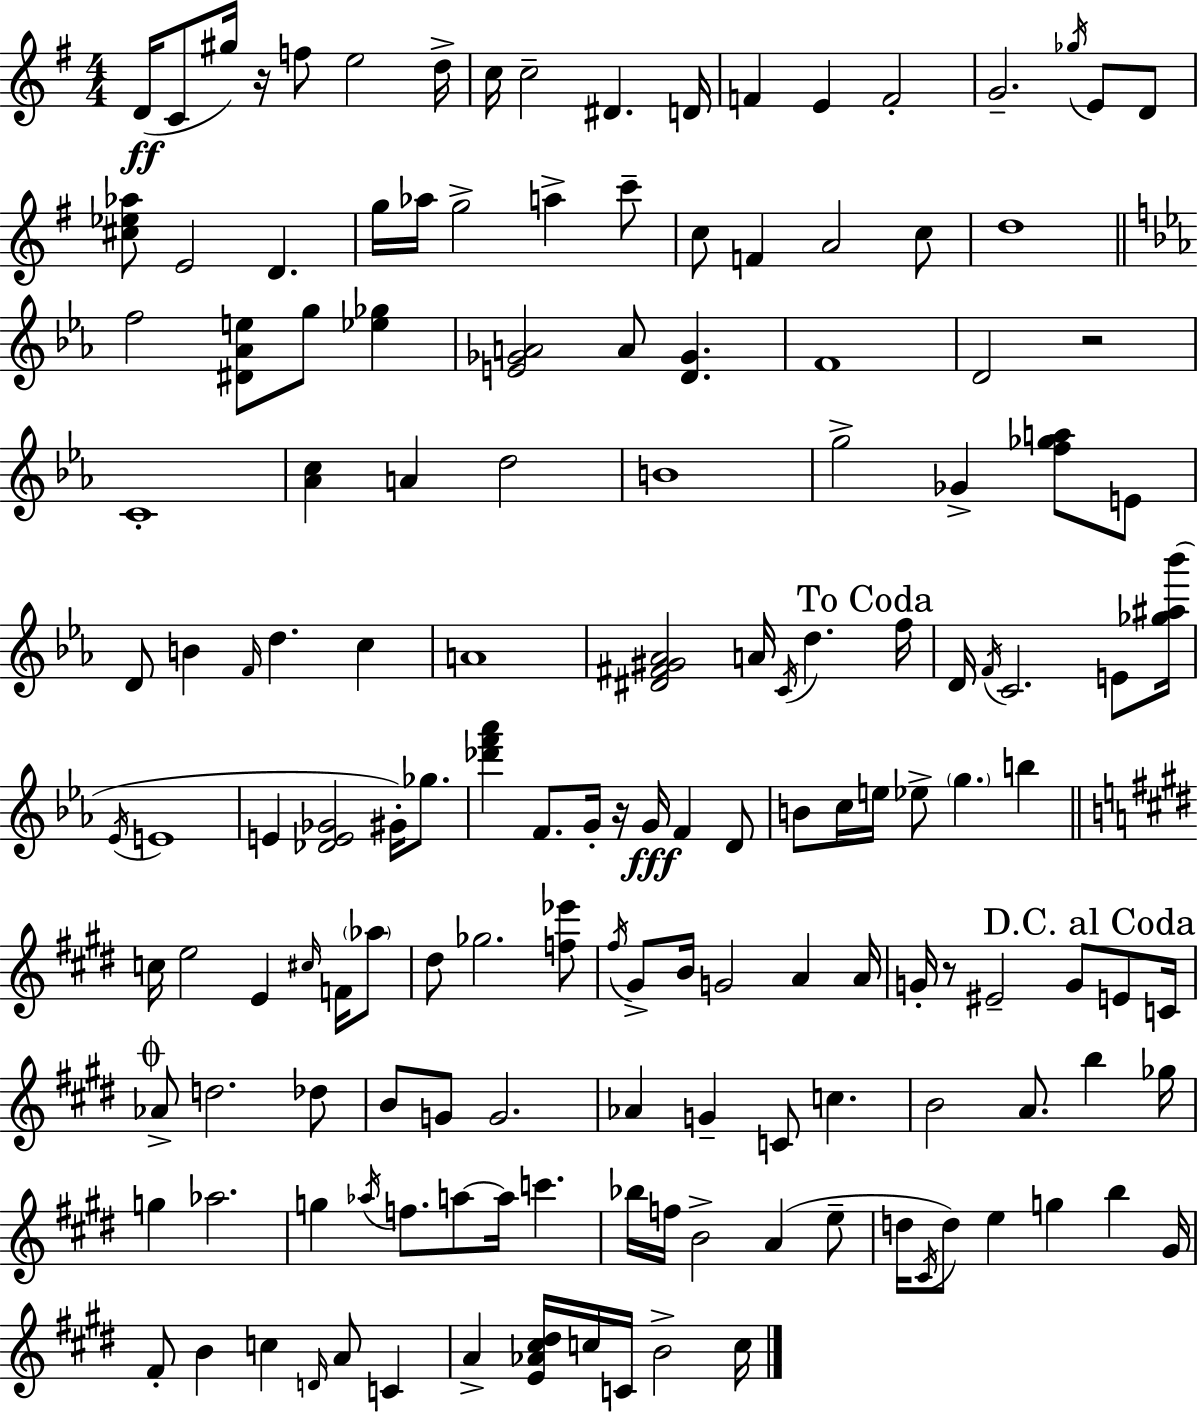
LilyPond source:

{
  \clef treble
  \numericTimeSignature
  \time 4/4
  \key e \minor
  d'16(\ff c'8 gis''16) r16 f''8 e''2 d''16-> | c''16 c''2-- dis'4. d'16 | f'4 e'4 f'2-. | g'2.-- \acciaccatura { ges''16 } e'8 d'8 | \break <cis'' ees'' aes''>8 e'2 d'4. | g''16 aes''16 g''2-> a''4-> c'''8-- | c''8 f'4 a'2 c''8 | d''1 | \break \bar "||" \break \key ees \major f''2 <dis' aes' e''>8 g''8 <ees'' ges''>4 | <e' ges' a'>2 a'8 <d' ges'>4. | f'1 | d'2 r2 | \break c'1-. | <aes' c''>4 a'4 d''2 | b'1 | g''2-> ges'4-> <f'' ges'' a''>8 e'8 | \break d'8 b'4 \grace { f'16 } d''4. c''4 | a'1 | <dis' fis' gis' aes'>2 a'16 \acciaccatura { c'16 } d''4. f''16 | \once \override Score.RehearsalMark.break-visibility = #begin-of-line-invisible \once \override Score.RehearsalMark.self-alignment-X = #RIGHT \mark "To Coda" d'16 \acciaccatura { f'16 } c'2. e'8 <ges'' ais'' bes'''>16( | \break \acciaccatura { ees'16 } e'1 | e'4 <des' e' ges'>2 gis'16-.) ges''8. | <des''' f''' aes'''>4 f'8. g'16-. r16 g'16\fff f'4 d'8 | b'8 c''16 e''16 ees''8-> \parenthesize g''4. b''4 | \break \bar "||" \break \key e \major c''16 e''2 e'4 \grace { cis''16 } f'16 \parenthesize aes''8 | dis''8 ges''2. <f'' ees'''>8 | \acciaccatura { fis''16 } gis'8-> b'16 g'2 a'4 a'16 | g'16-. r8 eis'2-- g'8 e'8 c'16 | \break \once \override Score.RehearsalMark.break-visibility = #begin-of-line-invisible \once \override Score.RehearsalMark.self-alignment-X = #RIGHT \mark "D.C. al Coda" <>^\markup { \musicglyph "scripts.coda" } aes'8-> d''2. des''8 | b'8 g'8 g'2. | aes'4 g'4-- c'8 c''4. | b'2 a'8. b''4 ges''16 | \break g''4 aes''2. | g''4 \acciaccatura { aes''16 } f''8. a''8~ a''16 c'''4. | bes''16 f''16 b'2-> a'4( e''8-- | d''16 \acciaccatura { cis'16 } d''8) e''4 g''4 b''4 gis'16 | \break fis'8-. b'4 c''4 \grace { d'16 } a'8 c'4 | a'4-> <e' aes' cis'' dis''>16 c''16 c'16 b'2-> c''16 | \bar "|."
}